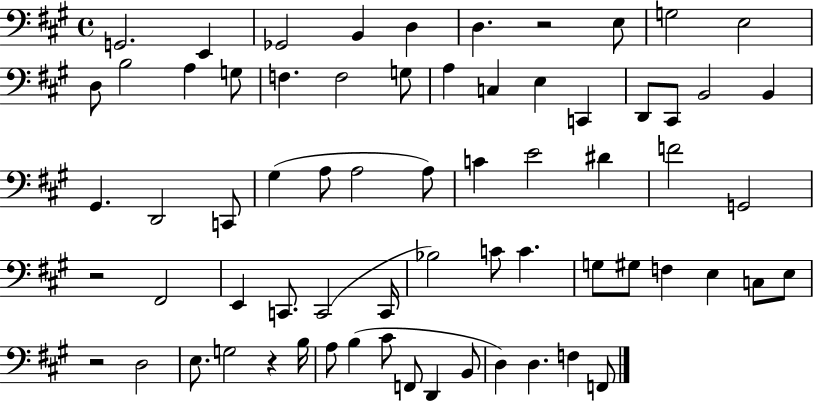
G2/h. E2/q Gb2/h B2/q D3/q D3/q. R/h E3/e G3/h E3/h D3/e B3/h A3/q G3/e F3/q. F3/h G3/e A3/q C3/q E3/q C2/q D2/e C#2/e B2/h B2/q G#2/q. D2/h C2/e G#3/q A3/e A3/h A3/e C4/q E4/h D#4/q F4/h G2/h R/h F#2/h E2/q C2/e. C2/h C2/s Bb3/h C4/e C4/q. G3/e G#3/e F3/q E3/q C3/e E3/e R/h D3/h E3/e. G3/h R/q B3/s A3/e B3/q C#4/e F2/e D2/q B2/e D3/q D3/q. F3/q F2/e